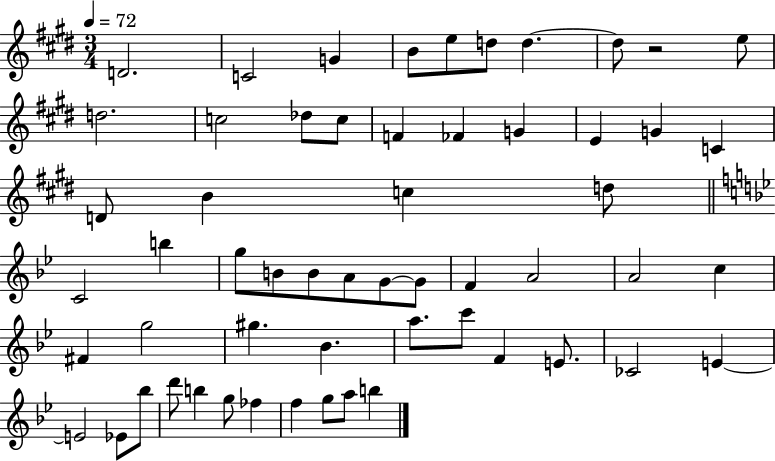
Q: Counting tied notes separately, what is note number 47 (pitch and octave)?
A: Eb4